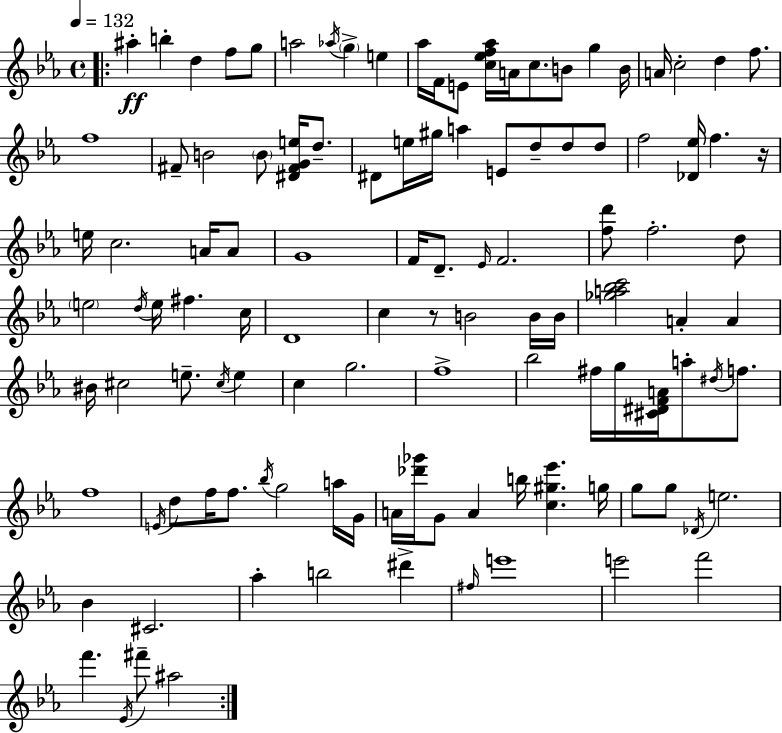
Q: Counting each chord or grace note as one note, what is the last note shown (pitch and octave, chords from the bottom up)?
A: A#5